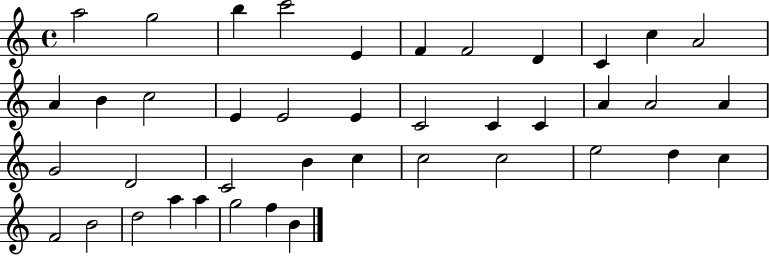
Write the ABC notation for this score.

X:1
T:
M:C
L:1/8
K:C
a4 g4 | b2 c'4 E2 | F2 F4 D2 | C2 c2 A4 |
A2 B2 c4 | E2 E4 E2 | C4 C2 C2 | A2 A4 A2 |
G4 D4 | C4 B2 c2 | c4 c4 | e4 d2 c2 |
F4 B4 | d4 a2 a2 | g4 f2 B2 |]